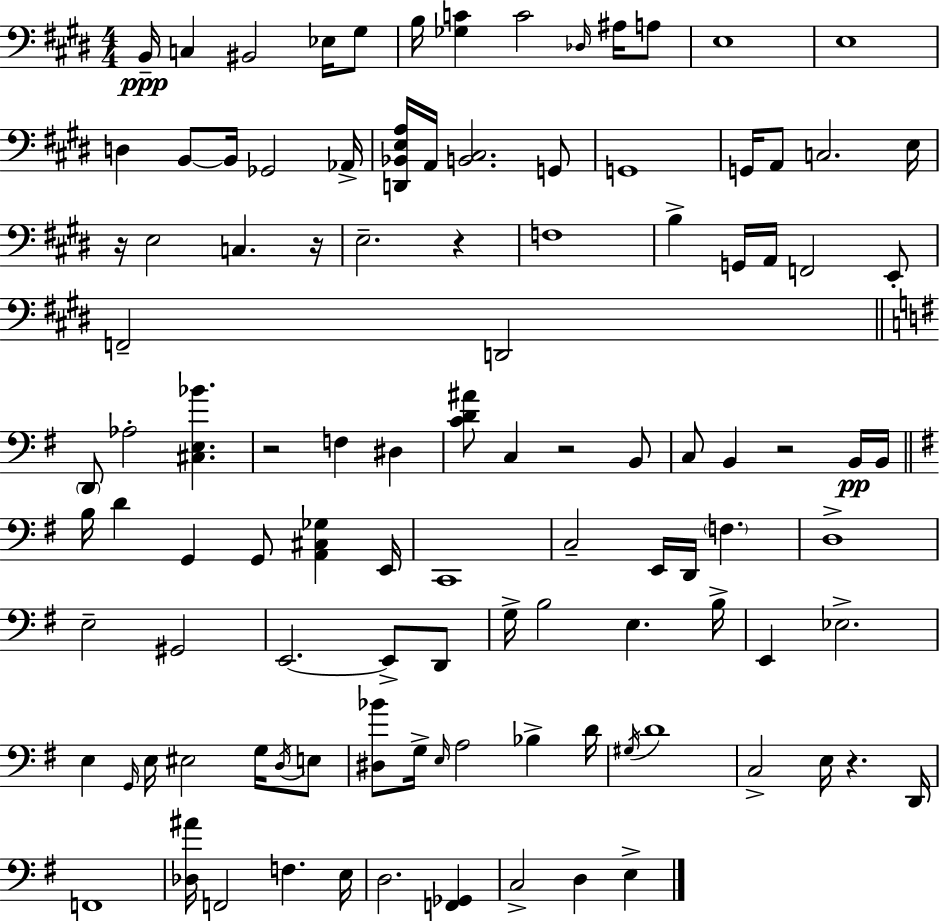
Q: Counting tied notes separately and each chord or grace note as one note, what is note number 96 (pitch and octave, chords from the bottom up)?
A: E3